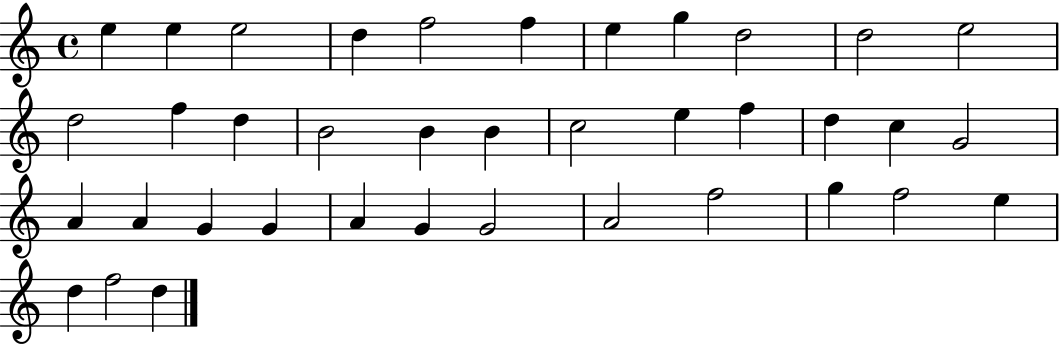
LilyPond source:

{
  \clef treble
  \time 4/4
  \defaultTimeSignature
  \key c \major
  e''4 e''4 e''2 | d''4 f''2 f''4 | e''4 g''4 d''2 | d''2 e''2 | \break d''2 f''4 d''4 | b'2 b'4 b'4 | c''2 e''4 f''4 | d''4 c''4 g'2 | \break a'4 a'4 g'4 g'4 | a'4 g'4 g'2 | a'2 f''2 | g''4 f''2 e''4 | \break d''4 f''2 d''4 | \bar "|."
}